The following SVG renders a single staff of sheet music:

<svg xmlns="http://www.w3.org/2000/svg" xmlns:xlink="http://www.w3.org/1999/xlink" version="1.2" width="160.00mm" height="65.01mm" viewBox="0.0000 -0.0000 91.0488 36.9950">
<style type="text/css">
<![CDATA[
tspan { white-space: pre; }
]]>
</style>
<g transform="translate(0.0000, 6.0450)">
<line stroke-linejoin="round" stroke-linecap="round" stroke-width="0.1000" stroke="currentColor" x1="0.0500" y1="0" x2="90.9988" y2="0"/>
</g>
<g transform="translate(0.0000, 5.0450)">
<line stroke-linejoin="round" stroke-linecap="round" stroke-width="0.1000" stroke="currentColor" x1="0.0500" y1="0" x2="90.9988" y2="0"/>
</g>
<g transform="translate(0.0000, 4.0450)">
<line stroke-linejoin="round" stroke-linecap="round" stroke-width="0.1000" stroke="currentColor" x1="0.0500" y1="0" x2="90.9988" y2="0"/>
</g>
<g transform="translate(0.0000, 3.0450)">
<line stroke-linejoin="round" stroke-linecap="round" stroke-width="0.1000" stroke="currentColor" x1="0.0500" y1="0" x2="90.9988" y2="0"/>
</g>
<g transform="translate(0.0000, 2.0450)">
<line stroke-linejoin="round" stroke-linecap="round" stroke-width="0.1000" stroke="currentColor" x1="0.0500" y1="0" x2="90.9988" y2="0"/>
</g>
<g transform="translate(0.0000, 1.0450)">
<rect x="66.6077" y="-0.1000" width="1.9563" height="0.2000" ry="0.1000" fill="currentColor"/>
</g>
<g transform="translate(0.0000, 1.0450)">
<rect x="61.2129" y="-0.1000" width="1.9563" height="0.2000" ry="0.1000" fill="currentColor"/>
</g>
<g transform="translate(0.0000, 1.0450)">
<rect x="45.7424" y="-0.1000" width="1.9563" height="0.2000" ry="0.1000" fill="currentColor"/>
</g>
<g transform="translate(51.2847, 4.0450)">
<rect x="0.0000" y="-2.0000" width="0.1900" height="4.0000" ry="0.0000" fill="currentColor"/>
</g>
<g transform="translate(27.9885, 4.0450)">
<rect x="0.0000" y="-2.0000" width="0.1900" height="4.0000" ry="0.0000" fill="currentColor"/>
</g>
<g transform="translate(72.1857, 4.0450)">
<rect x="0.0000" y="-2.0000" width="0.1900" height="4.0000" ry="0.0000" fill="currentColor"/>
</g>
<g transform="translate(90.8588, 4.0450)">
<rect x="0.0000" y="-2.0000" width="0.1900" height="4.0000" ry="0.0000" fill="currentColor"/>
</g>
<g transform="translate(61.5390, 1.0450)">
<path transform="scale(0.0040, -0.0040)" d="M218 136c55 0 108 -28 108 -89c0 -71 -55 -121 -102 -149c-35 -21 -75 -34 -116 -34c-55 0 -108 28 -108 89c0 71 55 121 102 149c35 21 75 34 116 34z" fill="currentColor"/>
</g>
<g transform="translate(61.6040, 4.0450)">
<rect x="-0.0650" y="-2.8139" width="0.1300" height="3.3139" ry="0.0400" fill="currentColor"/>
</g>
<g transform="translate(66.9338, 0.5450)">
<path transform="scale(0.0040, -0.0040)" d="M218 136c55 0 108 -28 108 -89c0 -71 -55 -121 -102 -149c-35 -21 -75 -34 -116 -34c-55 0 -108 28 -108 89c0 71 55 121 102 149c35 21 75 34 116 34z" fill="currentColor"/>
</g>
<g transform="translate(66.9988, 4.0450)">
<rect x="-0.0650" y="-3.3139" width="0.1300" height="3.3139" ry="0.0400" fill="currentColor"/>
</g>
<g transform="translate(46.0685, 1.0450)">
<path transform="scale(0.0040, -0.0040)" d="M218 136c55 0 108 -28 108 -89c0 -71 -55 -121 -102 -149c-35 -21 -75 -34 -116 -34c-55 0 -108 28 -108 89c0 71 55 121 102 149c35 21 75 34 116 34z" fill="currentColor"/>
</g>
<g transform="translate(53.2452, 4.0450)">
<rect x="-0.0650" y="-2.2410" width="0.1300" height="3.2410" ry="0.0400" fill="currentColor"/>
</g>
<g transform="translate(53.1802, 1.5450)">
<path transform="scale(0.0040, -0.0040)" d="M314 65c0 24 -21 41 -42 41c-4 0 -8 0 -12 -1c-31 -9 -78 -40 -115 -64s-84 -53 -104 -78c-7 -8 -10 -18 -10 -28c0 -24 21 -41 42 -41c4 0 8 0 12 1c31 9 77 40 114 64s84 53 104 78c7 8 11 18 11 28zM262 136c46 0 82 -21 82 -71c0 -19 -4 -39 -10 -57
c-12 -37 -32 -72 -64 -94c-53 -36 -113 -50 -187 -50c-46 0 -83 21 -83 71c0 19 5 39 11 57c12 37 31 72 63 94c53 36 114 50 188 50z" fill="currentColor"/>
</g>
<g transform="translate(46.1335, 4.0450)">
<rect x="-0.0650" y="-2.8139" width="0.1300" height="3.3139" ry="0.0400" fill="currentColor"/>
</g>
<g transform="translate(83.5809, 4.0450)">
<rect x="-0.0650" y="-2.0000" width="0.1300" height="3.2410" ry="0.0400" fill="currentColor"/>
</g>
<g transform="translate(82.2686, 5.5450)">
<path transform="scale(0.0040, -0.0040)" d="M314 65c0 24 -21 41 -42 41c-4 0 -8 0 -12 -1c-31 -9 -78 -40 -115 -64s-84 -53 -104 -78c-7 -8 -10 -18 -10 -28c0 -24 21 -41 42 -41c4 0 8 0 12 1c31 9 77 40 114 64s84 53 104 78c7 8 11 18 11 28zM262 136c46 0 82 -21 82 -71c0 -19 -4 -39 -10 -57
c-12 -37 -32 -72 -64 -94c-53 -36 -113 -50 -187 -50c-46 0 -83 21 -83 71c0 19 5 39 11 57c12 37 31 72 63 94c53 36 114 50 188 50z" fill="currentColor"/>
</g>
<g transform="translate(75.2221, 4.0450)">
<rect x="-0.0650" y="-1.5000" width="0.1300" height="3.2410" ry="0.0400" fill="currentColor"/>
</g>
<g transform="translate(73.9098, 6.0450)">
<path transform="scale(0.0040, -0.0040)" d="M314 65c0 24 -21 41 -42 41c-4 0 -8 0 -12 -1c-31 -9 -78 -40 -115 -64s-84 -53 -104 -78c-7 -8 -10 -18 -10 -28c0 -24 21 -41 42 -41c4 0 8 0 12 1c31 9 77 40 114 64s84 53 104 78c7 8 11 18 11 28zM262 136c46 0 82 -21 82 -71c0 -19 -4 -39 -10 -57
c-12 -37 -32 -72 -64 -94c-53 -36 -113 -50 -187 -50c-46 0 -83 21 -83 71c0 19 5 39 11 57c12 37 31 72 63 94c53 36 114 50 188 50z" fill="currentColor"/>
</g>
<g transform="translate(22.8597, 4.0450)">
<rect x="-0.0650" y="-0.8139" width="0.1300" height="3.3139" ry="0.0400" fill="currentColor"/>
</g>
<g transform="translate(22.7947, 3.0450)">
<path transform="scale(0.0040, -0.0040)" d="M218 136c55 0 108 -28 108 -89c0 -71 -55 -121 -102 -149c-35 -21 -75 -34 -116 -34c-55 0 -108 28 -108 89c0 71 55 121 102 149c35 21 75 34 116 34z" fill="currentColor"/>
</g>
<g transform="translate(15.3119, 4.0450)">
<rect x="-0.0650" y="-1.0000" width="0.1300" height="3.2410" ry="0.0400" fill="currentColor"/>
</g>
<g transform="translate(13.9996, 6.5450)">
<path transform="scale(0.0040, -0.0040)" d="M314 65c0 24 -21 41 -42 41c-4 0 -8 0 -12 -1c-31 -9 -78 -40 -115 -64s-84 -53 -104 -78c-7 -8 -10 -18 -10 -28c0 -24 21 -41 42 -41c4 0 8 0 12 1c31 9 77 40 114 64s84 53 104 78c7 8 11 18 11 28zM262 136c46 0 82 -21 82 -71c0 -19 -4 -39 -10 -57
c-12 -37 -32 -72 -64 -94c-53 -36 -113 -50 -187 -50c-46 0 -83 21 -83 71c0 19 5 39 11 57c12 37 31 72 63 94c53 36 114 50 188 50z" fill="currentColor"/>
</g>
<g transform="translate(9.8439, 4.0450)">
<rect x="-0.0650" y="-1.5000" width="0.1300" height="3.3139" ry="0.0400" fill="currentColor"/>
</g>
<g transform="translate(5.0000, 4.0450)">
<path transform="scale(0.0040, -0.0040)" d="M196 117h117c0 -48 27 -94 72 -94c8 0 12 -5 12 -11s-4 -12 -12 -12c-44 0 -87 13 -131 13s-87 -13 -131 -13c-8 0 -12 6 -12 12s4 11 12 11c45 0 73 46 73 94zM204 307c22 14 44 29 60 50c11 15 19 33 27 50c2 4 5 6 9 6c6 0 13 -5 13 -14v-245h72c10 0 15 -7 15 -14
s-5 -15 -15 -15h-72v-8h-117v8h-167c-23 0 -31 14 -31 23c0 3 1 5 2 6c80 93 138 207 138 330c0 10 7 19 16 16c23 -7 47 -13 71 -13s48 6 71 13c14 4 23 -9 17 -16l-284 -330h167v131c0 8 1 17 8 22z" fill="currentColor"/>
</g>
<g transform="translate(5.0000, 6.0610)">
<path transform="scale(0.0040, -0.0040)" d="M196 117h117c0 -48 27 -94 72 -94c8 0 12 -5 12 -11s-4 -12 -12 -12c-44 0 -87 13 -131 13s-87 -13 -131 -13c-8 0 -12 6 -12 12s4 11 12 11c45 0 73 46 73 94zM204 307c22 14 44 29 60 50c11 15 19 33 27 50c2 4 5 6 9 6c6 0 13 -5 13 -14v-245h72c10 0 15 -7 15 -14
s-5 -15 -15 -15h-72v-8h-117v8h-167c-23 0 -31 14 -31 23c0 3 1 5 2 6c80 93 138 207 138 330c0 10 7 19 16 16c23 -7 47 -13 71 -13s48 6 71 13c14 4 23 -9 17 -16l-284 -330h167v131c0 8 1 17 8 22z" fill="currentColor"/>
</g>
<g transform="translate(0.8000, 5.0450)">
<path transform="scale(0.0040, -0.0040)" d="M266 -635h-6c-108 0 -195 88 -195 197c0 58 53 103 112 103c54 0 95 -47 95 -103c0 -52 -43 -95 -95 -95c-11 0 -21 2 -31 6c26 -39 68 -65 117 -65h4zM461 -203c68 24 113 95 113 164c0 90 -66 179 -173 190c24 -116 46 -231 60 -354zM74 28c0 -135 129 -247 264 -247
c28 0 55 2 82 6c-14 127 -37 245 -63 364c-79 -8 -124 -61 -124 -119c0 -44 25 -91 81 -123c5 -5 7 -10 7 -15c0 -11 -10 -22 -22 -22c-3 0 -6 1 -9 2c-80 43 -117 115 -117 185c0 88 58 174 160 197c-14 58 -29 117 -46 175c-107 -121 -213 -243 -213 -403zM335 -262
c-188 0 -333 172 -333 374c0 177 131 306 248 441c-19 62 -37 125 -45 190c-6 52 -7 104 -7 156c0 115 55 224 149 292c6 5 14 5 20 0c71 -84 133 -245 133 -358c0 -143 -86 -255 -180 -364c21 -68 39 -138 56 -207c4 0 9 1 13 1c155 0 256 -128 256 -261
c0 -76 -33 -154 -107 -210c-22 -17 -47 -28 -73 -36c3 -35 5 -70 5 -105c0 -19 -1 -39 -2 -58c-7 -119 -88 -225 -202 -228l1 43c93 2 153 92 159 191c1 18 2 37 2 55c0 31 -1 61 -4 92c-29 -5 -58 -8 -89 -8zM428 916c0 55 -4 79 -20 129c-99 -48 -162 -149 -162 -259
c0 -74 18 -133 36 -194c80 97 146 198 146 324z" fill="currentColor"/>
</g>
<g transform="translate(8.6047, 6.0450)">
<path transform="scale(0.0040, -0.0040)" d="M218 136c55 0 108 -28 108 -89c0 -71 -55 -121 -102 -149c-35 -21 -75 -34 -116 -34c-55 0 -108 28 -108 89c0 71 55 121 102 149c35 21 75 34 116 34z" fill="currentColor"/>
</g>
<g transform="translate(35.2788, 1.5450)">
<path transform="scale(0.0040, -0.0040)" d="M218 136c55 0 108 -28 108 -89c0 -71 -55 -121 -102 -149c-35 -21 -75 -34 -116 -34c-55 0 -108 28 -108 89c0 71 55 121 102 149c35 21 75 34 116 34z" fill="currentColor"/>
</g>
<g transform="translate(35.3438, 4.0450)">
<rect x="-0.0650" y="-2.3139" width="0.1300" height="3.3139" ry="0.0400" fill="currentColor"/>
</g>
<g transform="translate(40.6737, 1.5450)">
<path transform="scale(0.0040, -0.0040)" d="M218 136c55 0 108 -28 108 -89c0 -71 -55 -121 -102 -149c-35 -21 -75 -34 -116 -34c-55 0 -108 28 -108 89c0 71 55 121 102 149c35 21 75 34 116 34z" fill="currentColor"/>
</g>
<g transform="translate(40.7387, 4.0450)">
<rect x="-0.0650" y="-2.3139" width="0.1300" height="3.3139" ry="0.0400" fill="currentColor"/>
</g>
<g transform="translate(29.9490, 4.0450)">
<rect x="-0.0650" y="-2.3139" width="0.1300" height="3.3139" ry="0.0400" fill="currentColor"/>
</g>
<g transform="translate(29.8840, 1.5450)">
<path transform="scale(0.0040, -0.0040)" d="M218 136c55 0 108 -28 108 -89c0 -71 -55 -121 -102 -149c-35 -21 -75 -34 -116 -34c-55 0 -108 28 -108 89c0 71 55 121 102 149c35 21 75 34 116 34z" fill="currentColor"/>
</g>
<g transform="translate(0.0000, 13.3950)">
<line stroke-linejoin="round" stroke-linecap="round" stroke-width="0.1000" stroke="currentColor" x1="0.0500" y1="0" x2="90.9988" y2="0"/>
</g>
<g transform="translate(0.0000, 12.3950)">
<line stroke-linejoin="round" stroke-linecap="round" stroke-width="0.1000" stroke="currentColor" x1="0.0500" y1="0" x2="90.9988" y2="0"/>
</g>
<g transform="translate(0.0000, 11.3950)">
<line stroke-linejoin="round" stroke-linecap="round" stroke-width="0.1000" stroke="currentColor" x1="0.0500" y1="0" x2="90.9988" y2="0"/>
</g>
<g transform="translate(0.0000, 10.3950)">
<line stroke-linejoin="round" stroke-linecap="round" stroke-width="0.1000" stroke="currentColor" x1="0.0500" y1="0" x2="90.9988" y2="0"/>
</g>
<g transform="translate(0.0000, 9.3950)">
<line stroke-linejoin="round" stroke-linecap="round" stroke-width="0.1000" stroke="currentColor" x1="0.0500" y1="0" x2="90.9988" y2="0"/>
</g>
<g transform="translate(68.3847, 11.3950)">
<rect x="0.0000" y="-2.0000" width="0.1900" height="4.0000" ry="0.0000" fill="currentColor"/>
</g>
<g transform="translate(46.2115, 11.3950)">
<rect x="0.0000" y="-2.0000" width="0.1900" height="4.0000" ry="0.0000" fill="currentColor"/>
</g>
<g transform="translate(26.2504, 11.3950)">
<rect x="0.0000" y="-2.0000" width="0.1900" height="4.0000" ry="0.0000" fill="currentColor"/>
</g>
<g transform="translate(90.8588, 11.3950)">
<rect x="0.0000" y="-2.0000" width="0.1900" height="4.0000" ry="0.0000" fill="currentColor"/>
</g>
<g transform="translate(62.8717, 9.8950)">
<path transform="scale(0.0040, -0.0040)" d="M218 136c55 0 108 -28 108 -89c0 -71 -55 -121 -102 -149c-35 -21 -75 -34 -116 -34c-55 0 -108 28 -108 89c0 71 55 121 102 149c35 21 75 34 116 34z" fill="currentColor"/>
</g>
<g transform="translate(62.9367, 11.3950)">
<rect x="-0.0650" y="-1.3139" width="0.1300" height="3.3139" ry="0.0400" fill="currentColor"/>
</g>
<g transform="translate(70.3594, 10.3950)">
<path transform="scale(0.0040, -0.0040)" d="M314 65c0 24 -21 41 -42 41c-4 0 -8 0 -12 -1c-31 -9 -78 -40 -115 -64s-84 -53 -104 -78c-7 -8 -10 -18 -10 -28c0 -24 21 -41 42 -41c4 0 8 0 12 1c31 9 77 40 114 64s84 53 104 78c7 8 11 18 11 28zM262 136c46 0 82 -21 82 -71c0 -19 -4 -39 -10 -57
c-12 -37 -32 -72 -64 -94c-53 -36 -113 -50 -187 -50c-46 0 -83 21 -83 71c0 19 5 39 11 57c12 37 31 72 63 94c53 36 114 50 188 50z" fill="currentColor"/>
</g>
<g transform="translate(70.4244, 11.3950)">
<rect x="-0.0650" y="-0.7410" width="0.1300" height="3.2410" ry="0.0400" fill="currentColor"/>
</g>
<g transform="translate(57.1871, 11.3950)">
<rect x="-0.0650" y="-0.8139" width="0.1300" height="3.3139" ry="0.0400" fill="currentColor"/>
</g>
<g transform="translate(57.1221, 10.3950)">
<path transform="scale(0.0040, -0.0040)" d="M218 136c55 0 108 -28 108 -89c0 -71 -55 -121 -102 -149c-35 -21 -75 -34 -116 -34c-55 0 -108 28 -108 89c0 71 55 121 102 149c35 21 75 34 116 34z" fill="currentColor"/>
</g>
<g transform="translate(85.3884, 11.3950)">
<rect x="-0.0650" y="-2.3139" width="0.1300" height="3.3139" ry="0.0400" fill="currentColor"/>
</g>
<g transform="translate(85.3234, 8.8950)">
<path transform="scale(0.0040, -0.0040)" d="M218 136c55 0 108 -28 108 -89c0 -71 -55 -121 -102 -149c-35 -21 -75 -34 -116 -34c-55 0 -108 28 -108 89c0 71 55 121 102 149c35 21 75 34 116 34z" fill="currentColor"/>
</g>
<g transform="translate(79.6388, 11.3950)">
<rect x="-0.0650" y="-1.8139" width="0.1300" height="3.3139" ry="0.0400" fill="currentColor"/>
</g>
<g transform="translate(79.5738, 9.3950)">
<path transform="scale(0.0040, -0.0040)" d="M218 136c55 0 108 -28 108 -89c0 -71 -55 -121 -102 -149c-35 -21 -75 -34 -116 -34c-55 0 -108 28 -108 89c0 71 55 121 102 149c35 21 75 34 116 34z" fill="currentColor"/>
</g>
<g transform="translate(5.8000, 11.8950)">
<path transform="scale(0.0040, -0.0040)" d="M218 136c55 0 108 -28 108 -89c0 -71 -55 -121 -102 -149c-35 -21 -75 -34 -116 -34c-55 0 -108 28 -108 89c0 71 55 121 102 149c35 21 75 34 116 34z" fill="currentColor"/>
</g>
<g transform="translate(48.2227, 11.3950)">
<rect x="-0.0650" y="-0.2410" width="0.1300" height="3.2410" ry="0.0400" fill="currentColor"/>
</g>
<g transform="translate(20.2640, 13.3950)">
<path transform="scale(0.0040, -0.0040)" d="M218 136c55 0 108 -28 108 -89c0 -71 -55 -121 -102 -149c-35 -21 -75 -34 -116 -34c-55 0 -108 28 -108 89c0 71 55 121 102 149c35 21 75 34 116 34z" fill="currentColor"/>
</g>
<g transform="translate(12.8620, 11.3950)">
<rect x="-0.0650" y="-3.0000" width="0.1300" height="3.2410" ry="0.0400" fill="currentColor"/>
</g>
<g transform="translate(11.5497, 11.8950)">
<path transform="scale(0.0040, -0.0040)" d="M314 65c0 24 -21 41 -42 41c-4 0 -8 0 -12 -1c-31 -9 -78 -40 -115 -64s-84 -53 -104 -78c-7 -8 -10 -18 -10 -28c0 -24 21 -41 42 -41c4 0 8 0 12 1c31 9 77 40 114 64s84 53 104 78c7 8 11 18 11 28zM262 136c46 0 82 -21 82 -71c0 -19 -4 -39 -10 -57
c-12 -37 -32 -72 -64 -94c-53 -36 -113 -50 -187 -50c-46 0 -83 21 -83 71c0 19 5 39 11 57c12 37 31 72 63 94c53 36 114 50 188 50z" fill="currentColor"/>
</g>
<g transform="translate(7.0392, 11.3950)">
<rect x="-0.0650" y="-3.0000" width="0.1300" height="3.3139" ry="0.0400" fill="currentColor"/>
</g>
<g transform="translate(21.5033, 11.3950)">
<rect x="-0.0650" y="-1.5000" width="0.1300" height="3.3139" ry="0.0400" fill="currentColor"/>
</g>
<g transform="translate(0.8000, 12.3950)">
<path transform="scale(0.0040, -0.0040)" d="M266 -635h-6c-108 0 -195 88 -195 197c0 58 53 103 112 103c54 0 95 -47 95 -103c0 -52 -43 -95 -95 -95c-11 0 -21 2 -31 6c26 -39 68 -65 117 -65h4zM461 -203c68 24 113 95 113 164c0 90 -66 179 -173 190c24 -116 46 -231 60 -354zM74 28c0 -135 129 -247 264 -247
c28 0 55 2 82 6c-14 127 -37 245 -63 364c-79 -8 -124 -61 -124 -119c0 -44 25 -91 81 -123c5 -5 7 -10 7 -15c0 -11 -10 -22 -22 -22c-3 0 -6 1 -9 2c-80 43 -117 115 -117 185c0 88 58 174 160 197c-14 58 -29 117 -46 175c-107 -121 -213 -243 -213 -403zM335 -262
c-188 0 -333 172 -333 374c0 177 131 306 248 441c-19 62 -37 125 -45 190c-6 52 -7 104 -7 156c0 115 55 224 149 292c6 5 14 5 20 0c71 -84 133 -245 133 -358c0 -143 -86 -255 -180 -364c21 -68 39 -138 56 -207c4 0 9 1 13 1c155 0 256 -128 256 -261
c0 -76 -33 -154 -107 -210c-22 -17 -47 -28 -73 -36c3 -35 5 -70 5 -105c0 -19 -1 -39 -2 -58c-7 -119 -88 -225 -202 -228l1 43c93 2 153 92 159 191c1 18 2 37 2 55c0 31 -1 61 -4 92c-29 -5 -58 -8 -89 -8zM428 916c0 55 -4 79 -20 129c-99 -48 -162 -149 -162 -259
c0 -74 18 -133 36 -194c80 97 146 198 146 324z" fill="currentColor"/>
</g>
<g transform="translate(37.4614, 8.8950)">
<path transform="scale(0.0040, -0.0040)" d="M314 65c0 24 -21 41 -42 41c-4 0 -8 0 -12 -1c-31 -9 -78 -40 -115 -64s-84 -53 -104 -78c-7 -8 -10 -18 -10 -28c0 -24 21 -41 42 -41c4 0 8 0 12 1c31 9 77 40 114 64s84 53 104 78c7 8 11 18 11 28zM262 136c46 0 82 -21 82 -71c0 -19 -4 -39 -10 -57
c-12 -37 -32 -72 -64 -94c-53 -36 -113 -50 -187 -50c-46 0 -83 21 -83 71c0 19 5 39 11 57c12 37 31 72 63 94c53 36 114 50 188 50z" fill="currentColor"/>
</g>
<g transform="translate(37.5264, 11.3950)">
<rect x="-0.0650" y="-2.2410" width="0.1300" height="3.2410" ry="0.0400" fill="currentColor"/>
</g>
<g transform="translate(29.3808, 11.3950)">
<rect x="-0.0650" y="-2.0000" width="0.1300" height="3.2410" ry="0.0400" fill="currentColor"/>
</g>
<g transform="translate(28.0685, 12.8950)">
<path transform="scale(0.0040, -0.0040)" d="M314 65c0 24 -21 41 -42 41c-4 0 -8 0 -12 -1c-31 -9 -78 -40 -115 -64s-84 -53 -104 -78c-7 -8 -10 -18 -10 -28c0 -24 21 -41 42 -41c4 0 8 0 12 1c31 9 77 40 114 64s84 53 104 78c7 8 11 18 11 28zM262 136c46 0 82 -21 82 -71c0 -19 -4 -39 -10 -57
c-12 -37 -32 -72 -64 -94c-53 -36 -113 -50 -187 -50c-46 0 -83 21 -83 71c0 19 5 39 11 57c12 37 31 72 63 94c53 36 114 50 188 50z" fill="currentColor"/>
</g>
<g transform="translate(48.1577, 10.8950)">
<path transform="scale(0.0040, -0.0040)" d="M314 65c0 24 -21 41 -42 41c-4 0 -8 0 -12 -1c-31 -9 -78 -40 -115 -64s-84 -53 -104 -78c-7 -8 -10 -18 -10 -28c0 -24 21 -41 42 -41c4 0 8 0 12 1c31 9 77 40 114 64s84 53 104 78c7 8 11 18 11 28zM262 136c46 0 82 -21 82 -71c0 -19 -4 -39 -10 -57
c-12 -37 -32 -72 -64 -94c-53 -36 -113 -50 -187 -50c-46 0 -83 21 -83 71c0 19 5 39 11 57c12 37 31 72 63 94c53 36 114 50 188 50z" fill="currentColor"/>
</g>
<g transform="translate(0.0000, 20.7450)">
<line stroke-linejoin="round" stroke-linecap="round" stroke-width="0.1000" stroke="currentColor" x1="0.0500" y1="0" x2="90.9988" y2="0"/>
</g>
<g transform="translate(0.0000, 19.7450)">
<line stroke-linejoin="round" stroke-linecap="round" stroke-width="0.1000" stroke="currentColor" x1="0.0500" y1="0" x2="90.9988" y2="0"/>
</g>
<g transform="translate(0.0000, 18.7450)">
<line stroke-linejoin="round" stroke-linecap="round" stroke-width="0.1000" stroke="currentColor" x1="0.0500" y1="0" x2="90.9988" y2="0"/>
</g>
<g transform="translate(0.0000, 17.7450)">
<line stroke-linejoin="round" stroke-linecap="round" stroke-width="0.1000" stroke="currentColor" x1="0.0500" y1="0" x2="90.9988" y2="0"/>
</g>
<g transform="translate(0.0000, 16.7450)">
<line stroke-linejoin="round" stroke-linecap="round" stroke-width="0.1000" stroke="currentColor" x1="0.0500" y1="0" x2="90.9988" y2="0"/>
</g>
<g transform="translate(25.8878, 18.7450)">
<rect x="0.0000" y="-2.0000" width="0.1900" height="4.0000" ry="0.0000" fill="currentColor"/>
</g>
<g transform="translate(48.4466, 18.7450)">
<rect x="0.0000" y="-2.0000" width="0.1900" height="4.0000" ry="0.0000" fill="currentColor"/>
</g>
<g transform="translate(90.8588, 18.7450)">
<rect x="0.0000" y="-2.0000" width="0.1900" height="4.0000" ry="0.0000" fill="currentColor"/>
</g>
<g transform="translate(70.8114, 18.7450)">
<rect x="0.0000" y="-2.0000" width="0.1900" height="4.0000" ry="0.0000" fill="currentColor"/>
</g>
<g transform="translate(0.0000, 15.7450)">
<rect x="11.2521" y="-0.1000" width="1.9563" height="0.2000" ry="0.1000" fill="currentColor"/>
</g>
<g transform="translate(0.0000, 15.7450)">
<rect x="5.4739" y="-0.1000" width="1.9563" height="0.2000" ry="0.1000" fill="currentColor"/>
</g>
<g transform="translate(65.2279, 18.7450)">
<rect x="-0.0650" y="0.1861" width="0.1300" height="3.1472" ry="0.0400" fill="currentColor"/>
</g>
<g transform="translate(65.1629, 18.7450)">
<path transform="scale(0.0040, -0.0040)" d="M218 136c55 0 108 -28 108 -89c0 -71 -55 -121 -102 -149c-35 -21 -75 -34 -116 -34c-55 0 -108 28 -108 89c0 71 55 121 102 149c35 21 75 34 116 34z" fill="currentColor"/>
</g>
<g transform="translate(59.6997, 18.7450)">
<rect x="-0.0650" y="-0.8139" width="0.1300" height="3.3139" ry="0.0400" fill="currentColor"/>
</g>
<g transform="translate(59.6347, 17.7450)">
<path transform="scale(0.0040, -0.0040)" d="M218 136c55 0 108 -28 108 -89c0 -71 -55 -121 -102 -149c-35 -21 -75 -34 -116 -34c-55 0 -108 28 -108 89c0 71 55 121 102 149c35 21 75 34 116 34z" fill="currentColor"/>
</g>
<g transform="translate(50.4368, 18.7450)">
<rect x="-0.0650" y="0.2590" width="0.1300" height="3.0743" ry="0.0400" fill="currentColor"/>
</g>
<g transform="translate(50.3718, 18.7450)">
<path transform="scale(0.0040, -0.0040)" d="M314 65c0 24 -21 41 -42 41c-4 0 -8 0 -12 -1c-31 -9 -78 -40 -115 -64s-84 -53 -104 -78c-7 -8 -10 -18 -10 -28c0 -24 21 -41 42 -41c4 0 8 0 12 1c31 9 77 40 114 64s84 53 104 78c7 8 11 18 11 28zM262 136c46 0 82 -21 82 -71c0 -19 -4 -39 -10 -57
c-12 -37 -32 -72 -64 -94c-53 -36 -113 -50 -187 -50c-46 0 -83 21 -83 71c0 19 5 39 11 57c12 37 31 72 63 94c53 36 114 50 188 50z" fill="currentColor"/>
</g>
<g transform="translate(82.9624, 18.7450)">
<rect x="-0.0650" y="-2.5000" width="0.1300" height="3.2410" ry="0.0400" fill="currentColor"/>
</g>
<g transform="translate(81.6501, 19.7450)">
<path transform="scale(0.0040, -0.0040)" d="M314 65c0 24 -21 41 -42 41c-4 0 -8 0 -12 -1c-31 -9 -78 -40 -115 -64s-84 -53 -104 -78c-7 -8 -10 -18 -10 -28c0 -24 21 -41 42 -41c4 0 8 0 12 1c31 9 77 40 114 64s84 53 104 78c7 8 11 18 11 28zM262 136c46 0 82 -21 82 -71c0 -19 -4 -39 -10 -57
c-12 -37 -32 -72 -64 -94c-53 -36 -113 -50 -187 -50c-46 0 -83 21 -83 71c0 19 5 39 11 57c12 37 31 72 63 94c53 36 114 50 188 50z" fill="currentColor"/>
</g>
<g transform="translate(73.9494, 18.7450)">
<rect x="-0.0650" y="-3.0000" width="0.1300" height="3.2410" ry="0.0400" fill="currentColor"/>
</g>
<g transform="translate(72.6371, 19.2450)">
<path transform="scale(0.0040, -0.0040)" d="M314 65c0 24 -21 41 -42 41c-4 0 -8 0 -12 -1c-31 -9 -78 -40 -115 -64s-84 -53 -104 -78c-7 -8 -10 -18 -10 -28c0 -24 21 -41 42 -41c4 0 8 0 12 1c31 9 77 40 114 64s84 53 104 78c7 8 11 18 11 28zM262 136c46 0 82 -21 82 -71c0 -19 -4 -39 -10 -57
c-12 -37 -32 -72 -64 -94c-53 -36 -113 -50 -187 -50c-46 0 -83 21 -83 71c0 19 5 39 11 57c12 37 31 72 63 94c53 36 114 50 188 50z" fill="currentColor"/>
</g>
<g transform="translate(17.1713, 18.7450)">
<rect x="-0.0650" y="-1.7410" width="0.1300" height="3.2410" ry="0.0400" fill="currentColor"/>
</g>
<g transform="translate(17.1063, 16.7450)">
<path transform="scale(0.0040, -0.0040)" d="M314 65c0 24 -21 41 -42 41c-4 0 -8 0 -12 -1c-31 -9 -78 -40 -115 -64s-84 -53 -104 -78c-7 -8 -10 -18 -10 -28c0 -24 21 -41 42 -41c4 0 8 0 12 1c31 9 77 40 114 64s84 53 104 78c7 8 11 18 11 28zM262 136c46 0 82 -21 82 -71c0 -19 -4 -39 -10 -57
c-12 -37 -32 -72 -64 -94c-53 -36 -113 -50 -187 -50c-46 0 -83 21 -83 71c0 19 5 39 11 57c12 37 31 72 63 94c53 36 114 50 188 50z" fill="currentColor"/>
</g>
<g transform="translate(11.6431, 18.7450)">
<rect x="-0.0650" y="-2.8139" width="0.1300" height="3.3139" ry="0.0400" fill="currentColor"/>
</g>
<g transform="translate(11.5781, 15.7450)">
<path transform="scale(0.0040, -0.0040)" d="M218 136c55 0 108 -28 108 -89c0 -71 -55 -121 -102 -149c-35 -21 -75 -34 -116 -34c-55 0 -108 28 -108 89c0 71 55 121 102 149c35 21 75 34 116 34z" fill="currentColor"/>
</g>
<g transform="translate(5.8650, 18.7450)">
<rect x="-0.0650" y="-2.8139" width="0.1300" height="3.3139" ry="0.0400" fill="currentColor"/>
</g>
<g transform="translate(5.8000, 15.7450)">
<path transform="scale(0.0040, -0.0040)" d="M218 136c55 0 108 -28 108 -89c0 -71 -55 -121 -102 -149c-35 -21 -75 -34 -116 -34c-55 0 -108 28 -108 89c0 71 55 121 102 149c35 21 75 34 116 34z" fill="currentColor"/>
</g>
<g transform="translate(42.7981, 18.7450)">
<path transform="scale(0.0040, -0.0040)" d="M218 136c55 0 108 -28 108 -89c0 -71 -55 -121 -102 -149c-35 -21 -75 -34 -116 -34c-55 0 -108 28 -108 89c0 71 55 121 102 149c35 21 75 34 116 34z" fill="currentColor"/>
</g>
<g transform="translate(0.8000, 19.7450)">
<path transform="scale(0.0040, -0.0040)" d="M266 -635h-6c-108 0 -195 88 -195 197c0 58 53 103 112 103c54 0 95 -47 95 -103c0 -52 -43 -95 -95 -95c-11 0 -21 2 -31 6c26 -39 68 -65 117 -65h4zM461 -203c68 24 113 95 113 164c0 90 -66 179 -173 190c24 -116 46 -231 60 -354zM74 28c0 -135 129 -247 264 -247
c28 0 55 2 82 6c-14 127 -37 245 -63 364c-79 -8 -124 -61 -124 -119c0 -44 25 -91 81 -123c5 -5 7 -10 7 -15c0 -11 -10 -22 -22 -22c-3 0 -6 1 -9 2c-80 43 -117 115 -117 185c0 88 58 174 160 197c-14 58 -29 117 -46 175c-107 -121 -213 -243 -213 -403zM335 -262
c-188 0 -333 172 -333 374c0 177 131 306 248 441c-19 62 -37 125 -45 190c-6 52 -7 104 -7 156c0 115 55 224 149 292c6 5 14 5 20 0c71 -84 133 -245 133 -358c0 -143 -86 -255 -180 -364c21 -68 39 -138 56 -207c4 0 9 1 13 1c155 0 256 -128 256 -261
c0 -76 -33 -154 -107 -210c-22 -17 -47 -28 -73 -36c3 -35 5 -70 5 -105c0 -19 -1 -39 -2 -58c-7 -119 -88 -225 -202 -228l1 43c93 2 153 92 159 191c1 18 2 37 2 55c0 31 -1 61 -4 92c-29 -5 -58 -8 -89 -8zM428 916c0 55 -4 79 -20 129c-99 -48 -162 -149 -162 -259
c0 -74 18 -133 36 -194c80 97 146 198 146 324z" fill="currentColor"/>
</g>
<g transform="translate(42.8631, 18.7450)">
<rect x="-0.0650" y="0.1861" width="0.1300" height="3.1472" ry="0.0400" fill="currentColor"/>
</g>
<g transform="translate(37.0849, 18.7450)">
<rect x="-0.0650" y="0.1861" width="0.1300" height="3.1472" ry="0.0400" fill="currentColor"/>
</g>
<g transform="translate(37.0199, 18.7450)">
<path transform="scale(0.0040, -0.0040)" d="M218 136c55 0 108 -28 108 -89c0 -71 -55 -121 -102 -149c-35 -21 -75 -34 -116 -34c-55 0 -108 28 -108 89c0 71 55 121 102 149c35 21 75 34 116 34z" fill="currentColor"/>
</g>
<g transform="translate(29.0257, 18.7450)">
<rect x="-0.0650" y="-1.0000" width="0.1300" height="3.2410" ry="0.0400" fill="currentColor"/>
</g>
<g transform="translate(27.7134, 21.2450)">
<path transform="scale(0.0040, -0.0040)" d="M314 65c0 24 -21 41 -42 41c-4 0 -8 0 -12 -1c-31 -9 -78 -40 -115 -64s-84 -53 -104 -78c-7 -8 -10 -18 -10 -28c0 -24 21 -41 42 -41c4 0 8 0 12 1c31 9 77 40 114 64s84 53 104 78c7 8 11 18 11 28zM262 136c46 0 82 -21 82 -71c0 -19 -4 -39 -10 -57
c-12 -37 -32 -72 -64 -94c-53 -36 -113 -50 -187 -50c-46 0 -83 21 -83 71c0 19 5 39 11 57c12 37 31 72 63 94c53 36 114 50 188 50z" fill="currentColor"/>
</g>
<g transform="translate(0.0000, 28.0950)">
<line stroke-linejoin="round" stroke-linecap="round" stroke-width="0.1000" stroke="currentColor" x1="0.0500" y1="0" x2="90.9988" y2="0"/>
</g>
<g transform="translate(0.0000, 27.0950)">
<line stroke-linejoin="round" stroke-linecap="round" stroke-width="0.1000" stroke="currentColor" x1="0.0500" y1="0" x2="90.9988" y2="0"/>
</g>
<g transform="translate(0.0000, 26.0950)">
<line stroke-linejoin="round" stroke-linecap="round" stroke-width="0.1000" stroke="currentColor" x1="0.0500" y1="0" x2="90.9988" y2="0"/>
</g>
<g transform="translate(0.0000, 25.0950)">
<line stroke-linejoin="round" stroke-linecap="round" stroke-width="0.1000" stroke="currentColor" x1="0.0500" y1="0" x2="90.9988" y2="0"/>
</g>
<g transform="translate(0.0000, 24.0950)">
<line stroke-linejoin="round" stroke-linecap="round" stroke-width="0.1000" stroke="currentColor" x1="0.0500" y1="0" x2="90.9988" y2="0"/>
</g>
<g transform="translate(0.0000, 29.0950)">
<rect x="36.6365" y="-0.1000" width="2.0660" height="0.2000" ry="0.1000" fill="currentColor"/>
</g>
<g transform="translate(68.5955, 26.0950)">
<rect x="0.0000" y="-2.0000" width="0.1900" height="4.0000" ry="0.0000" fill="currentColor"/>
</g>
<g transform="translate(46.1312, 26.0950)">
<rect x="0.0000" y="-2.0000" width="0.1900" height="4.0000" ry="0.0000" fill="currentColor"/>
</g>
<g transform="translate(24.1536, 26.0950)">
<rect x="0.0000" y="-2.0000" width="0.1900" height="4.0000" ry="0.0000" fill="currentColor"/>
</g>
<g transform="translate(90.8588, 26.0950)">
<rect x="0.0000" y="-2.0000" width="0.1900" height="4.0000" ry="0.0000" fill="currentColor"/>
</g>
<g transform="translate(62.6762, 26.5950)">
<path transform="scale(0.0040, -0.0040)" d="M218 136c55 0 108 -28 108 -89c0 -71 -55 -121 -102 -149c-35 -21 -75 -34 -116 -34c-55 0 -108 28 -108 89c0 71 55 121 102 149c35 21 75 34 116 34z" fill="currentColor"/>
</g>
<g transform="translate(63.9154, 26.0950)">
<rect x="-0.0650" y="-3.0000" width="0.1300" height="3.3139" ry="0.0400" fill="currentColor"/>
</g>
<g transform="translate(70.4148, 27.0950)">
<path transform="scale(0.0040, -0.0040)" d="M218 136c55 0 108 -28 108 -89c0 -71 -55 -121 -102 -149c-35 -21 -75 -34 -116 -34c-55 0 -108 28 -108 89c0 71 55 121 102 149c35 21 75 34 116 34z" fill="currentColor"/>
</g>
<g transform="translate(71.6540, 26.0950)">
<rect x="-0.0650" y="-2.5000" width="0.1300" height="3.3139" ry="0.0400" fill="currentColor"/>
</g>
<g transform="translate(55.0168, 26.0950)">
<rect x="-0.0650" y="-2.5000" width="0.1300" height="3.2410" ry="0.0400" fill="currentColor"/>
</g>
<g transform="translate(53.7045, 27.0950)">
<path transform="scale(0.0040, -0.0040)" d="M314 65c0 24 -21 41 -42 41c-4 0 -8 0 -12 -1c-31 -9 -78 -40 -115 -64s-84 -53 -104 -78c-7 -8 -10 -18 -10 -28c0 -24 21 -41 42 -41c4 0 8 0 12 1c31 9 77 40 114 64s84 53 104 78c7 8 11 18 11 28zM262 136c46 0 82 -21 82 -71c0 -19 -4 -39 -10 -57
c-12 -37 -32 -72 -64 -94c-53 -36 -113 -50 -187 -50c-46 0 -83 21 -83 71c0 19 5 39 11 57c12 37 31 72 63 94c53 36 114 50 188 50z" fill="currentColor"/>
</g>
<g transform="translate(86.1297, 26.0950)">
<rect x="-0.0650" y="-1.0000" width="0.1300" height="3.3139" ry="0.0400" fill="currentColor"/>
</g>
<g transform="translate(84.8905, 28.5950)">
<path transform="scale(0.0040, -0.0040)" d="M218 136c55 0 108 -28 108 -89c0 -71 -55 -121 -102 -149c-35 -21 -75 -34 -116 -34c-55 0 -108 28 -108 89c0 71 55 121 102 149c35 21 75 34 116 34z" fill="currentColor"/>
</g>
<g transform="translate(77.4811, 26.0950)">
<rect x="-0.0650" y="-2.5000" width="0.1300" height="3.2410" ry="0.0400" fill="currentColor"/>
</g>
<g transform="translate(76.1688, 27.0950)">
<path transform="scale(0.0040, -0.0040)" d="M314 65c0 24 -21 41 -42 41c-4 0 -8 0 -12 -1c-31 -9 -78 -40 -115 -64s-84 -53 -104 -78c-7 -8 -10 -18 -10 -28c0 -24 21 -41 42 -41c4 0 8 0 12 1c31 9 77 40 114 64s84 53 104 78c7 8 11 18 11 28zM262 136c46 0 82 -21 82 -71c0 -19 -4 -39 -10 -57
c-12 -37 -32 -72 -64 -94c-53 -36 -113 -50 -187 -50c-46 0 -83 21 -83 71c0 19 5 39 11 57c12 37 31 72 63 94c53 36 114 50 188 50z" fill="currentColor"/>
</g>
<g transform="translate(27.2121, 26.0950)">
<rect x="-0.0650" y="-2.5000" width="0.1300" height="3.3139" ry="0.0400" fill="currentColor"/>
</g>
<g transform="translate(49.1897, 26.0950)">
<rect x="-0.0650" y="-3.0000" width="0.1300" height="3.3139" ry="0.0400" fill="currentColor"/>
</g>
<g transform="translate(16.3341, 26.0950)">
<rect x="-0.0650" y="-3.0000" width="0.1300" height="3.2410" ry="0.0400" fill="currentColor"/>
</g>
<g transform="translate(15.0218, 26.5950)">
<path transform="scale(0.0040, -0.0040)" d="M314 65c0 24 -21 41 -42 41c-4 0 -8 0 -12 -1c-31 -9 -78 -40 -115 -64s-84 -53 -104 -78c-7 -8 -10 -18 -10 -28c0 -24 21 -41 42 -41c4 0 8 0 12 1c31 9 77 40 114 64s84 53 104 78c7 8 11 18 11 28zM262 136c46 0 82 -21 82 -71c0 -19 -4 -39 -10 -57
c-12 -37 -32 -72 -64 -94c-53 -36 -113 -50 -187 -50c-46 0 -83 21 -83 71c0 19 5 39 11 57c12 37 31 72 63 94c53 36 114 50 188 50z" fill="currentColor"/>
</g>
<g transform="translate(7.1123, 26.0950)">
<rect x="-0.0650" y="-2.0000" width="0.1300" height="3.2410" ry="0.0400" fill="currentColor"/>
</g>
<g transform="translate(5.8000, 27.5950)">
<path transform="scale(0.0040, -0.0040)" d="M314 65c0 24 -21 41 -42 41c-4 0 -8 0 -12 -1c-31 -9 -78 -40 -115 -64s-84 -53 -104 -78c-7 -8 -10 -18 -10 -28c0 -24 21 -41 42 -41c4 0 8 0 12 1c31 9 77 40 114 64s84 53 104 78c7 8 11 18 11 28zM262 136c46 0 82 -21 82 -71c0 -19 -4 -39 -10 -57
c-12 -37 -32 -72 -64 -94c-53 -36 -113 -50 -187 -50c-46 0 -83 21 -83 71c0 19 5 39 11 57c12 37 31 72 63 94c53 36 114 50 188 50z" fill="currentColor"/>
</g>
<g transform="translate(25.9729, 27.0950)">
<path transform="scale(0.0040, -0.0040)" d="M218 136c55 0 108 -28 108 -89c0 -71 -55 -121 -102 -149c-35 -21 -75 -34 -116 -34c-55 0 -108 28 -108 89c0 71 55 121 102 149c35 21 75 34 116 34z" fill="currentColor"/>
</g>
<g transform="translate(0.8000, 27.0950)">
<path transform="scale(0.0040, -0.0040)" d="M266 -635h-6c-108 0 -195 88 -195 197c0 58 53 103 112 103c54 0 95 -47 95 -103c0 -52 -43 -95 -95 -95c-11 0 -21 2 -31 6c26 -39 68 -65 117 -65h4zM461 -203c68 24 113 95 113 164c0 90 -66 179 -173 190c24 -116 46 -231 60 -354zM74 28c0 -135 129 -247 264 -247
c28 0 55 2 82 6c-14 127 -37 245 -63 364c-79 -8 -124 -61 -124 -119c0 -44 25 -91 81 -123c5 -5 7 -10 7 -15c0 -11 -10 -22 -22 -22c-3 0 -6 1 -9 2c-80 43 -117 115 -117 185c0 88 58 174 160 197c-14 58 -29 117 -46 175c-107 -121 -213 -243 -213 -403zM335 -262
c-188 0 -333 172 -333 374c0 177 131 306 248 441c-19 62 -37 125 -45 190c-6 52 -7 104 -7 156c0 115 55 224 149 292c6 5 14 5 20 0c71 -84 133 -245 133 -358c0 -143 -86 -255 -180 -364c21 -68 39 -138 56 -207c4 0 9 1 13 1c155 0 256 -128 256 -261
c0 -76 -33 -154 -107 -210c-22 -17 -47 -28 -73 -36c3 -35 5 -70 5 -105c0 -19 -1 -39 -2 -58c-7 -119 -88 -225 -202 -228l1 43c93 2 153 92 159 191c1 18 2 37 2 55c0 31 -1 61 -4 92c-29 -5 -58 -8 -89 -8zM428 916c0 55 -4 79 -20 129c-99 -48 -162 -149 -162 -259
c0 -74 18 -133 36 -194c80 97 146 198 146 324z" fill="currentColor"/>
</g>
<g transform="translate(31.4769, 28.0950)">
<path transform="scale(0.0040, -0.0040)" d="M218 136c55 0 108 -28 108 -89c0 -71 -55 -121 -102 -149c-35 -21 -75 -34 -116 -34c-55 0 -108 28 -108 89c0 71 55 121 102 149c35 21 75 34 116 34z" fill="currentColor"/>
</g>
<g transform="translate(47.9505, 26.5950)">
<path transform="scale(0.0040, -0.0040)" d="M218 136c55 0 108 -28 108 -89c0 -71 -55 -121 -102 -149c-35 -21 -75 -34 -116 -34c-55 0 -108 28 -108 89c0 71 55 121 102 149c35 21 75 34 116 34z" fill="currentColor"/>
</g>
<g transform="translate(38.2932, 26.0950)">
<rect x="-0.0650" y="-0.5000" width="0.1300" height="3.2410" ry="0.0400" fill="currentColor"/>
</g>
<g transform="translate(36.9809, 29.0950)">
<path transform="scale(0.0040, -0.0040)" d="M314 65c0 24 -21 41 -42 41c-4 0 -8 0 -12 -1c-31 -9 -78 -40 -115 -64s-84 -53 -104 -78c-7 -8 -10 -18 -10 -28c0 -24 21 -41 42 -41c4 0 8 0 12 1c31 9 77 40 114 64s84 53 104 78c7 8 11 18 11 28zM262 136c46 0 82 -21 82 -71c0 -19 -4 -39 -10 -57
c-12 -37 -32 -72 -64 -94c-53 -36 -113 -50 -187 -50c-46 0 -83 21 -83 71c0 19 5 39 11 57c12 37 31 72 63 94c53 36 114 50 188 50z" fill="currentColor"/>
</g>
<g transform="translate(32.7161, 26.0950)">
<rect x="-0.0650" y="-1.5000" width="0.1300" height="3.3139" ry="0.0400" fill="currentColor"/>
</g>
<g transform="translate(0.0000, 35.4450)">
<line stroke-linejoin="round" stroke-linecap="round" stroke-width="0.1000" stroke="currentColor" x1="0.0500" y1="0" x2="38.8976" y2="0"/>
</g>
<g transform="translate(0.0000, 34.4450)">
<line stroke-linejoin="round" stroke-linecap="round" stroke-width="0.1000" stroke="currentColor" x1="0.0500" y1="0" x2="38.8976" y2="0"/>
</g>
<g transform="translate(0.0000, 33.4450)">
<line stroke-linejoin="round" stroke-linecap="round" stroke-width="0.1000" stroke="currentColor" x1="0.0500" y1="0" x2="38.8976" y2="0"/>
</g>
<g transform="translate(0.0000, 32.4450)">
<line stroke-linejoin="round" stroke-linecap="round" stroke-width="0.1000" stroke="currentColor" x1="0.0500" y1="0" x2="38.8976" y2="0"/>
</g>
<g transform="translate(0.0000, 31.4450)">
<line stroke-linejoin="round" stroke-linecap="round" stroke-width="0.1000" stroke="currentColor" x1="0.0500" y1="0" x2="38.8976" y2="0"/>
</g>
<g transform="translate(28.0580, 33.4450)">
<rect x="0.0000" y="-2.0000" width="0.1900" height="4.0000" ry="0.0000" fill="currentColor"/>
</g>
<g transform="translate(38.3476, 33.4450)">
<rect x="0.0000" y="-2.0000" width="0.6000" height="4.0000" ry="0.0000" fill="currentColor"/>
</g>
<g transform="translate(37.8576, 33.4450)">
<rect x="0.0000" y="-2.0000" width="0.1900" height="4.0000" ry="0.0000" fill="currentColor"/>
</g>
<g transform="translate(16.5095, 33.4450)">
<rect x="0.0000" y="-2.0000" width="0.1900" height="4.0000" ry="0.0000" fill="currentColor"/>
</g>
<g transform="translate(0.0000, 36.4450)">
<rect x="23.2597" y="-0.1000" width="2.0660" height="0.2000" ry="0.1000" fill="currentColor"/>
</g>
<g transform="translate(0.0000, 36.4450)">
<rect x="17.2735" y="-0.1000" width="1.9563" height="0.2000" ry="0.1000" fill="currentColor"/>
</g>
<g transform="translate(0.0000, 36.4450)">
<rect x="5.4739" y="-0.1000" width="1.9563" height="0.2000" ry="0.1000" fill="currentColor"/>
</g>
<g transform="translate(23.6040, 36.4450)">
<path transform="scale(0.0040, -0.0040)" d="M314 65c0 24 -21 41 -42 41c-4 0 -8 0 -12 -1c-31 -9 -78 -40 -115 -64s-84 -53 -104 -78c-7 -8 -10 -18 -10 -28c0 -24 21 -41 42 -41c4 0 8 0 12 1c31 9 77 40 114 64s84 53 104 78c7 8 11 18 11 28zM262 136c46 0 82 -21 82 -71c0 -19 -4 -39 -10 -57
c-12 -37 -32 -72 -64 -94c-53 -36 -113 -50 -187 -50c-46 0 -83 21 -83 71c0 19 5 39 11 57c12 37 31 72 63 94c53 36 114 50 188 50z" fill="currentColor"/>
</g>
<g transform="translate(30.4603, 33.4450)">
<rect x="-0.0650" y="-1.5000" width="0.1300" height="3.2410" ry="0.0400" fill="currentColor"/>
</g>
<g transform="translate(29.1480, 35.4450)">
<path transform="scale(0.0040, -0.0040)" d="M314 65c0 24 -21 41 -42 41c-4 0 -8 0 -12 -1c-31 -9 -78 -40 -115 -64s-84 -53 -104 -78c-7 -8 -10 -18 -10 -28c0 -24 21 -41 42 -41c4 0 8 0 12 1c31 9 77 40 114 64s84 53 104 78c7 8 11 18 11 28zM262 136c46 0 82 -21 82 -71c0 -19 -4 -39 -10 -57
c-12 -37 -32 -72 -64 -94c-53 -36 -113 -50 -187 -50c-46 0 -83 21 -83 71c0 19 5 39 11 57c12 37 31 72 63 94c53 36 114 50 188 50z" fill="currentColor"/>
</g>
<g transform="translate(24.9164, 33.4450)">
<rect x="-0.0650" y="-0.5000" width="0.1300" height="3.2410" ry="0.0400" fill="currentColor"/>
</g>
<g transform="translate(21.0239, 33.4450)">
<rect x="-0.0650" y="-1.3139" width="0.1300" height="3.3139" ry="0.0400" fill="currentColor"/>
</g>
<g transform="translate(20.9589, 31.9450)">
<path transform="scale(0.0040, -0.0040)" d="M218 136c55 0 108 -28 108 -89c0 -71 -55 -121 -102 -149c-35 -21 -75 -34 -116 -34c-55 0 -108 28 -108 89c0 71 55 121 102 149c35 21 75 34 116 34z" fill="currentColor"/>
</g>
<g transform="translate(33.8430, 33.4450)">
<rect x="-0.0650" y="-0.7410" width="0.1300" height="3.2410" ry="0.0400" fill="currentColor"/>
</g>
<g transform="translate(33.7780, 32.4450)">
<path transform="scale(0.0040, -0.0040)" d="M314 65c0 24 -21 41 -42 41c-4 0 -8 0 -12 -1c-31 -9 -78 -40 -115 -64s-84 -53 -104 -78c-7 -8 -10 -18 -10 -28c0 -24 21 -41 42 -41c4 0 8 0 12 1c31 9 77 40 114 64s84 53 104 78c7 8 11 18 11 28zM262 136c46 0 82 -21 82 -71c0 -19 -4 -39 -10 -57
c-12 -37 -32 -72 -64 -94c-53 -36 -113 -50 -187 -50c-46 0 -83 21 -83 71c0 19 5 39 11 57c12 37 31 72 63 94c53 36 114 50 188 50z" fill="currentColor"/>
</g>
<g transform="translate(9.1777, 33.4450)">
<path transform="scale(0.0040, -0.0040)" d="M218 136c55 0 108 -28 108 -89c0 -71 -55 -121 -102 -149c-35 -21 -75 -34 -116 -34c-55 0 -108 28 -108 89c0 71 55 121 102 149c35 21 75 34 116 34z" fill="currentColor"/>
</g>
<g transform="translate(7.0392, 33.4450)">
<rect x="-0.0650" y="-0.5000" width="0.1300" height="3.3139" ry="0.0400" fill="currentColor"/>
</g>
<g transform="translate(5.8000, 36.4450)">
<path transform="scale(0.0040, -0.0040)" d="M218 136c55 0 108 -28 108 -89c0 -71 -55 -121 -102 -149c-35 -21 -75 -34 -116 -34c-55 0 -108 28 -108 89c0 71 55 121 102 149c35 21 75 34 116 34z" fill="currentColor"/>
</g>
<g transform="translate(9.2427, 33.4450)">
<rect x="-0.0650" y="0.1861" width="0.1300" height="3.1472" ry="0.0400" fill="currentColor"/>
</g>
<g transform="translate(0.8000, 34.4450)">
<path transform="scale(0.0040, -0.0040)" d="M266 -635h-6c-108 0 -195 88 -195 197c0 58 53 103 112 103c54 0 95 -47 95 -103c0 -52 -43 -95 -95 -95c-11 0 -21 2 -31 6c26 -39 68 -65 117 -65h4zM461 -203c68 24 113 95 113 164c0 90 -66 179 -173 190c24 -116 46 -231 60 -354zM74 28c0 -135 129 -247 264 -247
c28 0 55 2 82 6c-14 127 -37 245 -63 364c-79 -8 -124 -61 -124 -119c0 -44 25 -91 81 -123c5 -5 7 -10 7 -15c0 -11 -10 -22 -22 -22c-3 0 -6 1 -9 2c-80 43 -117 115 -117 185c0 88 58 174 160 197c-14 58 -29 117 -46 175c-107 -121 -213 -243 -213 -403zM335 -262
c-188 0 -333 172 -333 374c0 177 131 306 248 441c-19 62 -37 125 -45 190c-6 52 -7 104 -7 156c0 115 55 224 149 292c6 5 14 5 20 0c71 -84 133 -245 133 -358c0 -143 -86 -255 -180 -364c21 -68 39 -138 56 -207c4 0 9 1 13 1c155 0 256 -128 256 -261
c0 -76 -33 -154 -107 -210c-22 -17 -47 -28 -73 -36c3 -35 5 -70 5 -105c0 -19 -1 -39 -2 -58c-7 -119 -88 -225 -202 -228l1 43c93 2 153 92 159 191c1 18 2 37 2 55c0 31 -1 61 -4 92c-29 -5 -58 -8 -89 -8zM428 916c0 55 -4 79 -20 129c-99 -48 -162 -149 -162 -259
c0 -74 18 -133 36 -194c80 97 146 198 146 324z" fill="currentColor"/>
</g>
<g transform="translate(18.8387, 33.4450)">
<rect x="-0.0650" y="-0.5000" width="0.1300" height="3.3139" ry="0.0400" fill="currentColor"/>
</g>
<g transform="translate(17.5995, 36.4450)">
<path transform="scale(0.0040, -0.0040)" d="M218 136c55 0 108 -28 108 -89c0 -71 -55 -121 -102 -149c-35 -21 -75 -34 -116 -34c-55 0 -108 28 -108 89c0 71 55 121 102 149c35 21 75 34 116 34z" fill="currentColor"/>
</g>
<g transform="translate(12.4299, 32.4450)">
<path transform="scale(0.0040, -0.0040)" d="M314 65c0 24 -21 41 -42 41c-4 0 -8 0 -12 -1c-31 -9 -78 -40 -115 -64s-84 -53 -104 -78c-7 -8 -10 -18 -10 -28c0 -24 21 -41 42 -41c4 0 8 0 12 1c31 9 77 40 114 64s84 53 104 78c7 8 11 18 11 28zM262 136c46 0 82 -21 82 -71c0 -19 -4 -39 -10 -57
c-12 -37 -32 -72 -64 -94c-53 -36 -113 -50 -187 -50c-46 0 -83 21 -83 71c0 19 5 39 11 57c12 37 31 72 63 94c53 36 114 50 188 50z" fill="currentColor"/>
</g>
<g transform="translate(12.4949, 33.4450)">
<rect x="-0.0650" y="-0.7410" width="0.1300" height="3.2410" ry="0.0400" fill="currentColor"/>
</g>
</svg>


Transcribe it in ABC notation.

X:1
T:
M:4/4
L:1/8
K:C
E2 D4 d2 | g2 g2 g2 a2 | g4 a2 b2 | E4 F4 |
A2 A4 E2 | F4 g4 | c4 d2 e2 | d4 f2 g2 |
a2 a2 f4 | D4 B2 B2 | B4 d2 B2 | A4 G4 |
F4 A4 | G2 E2 C4 | A2 G4 A2 | G2 G4 D2 |
C2 B2 d4 | C2 e2 C4 | E4 d4 |]